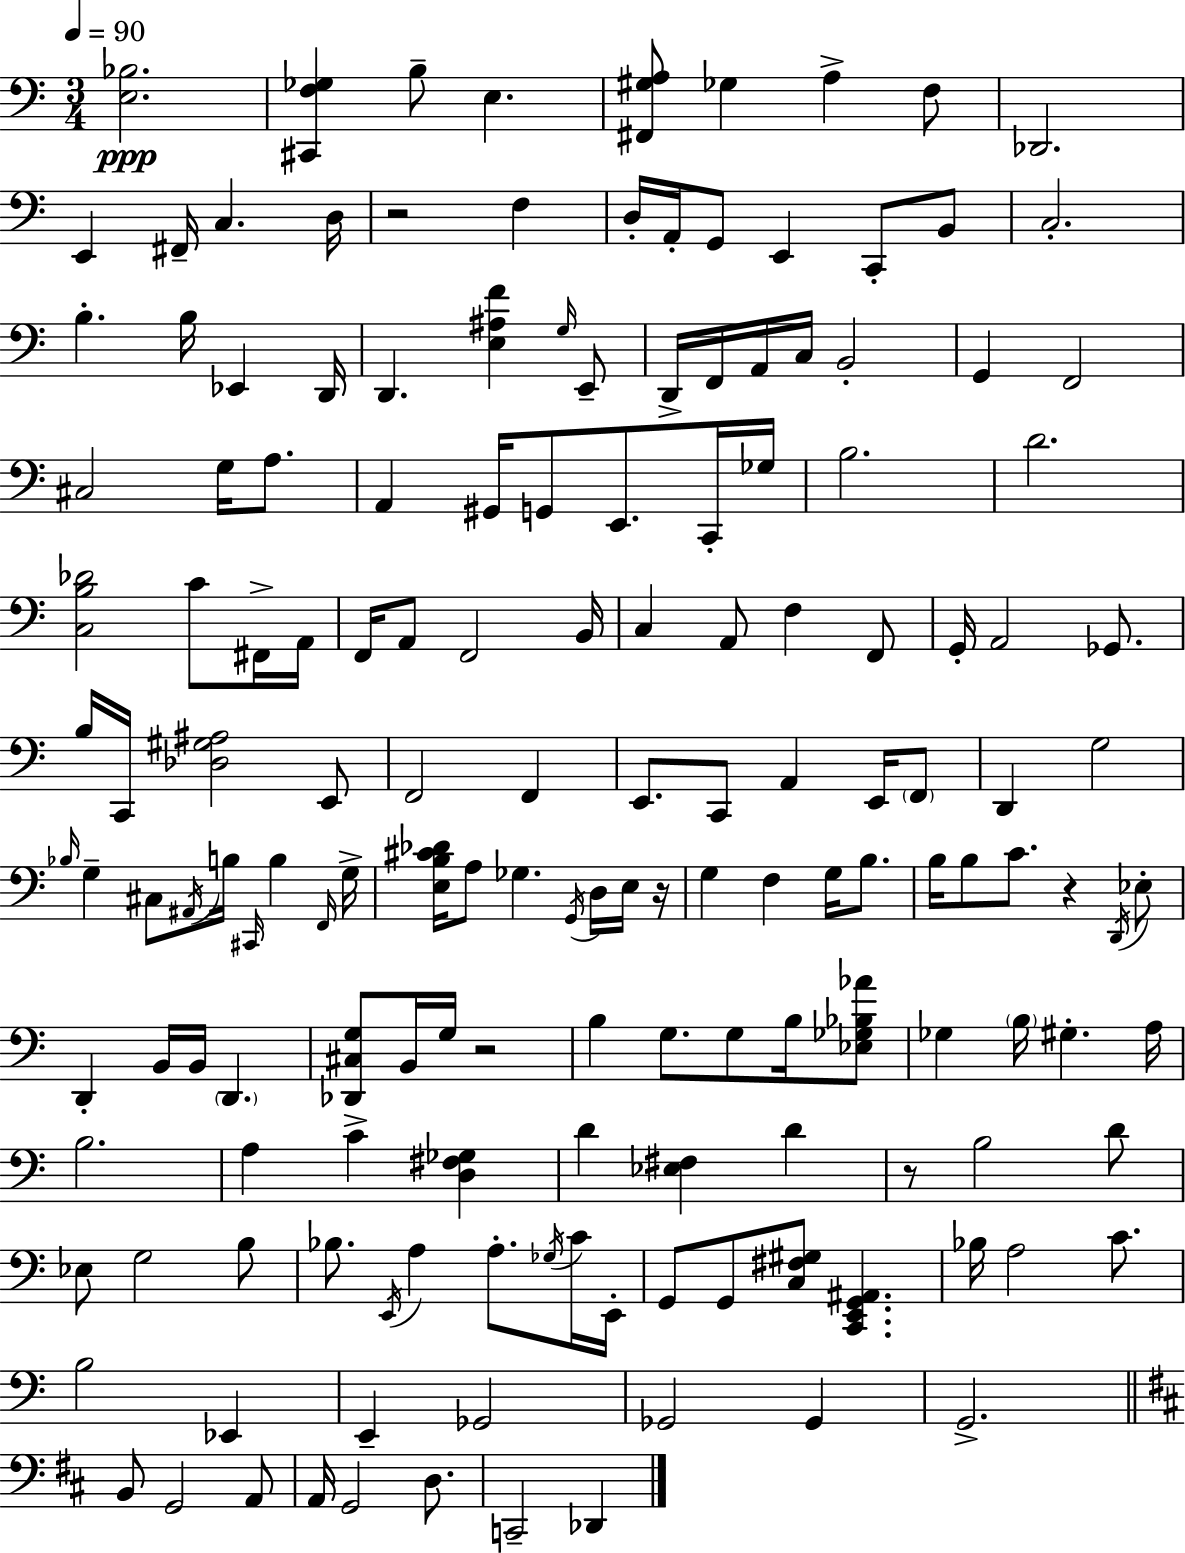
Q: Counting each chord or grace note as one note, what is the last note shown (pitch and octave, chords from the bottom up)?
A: Db2